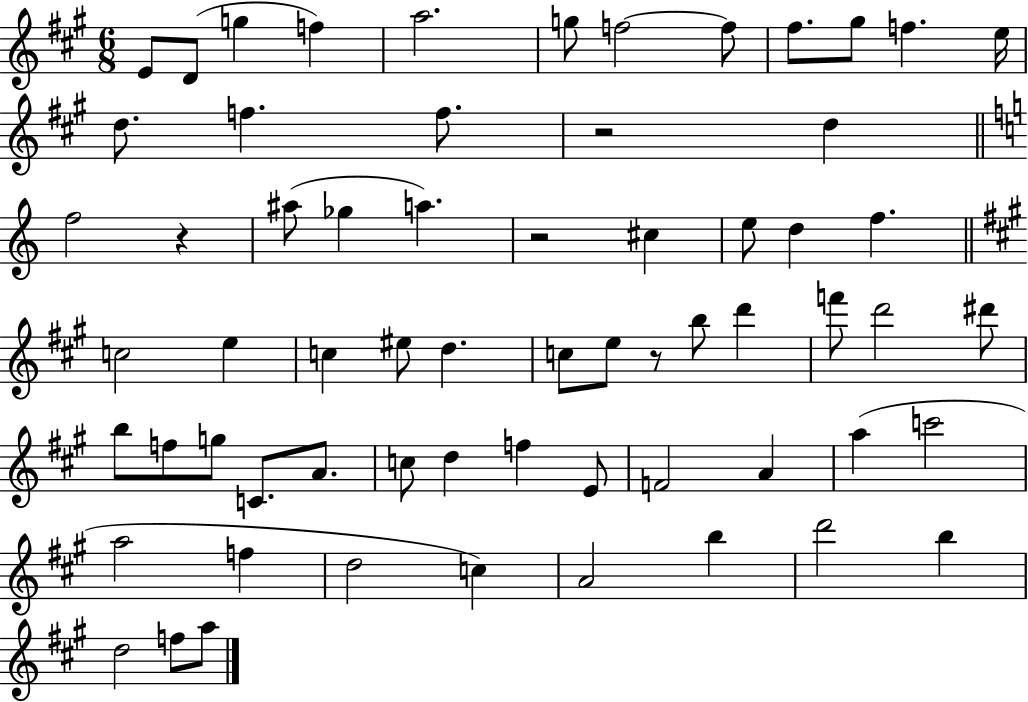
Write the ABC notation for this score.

X:1
T:
M:6/8
L:1/8
K:A
E (D =g2 =f2) | a6 | =g =f4- =f | f3/2 g =f3 e/2 |
d3/2 =f3 =f3/2 | z4 d2 ||
K:C
f4 z2 | (^a _g2 =a3) | z4 ^c2 | e d2 f3 ||
K:A
=c4 e2 | =c2 ^e d3 | =c e z b d'2 | =f' d'4 ^d' |
b =f =g =C3/2 A3/2 | =c d2 =f2 E | =F4 A2 | (a2 =c'4 |
a4 =f2 | d4 =c2) | A4 b2 | d'4 b2 |
d4 =f a |]